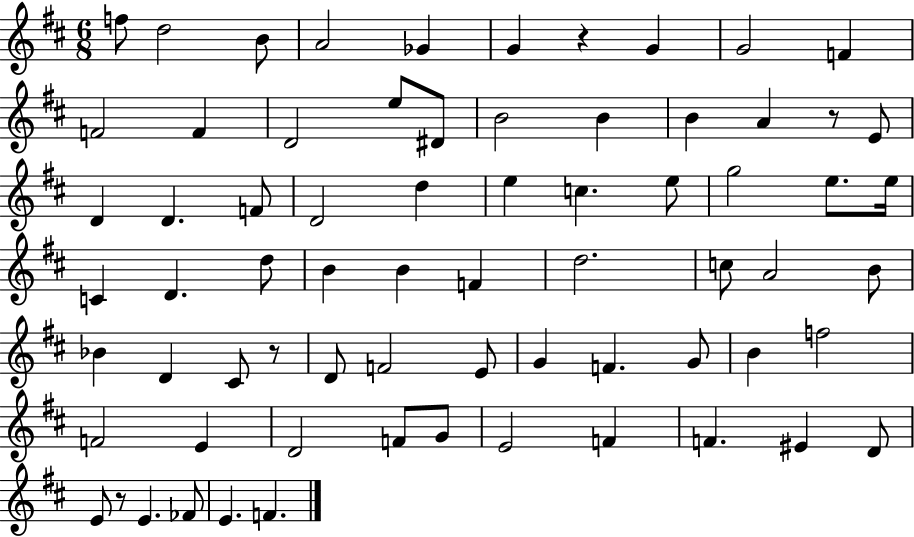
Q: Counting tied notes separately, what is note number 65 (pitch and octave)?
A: E4